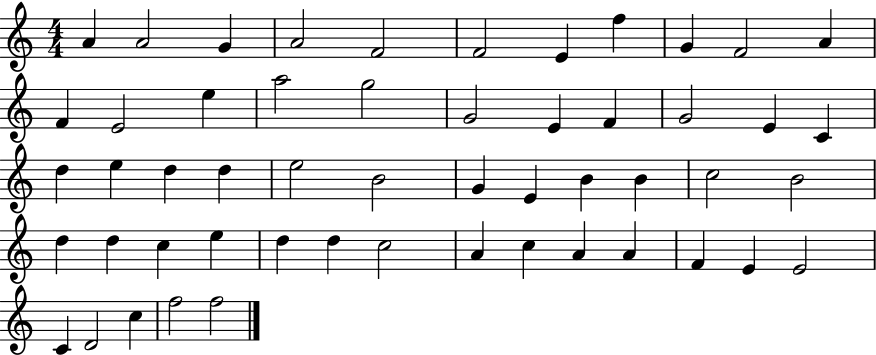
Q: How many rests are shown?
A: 0